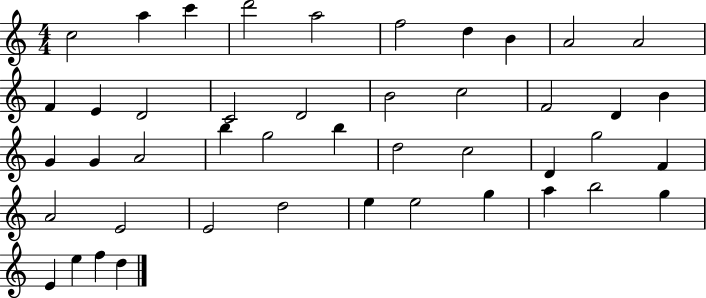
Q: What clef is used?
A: treble